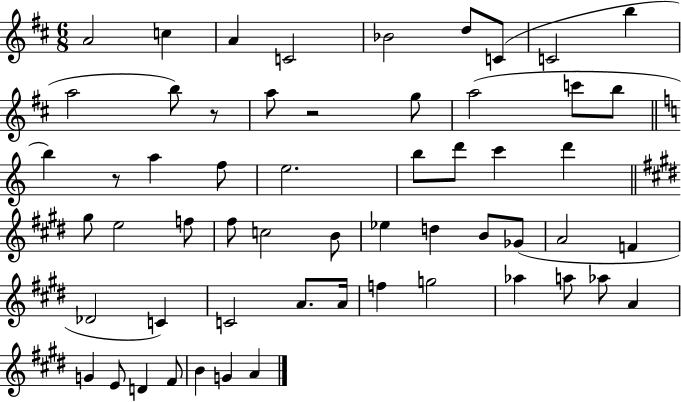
X:1
T:
M:6/8
L:1/8
K:D
A4 =c2 | A2 =C4 | _B4 d (=C | =C4 b2 |
a4 b) z | a z4 g | (a4 =c' b ||
K:C
b2) z a2 f | e6 | b d' c'2 d'2 ||
K:E
g e4 =f | f =c4 B | _e2 =d2 B (_G | A4 =F2 |
_D4 =C2) | =C4 A3/2 A/2 | =f2 =g4 | _a2 =a _a =A2 |
=G2 E =D2 F | B2 =G2 A2 |]